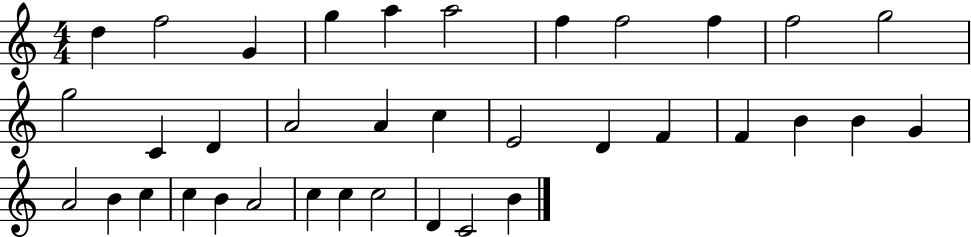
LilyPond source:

{
  \clef treble
  \numericTimeSignature
  \time 4/4
  \key c \major
  d''4 f''2 g'4 | g''4 a''4 a''2 | f''4 f''2 f''4 | f''2 g''2 | \break g''2 c'4 d'4 | a'2 a'4 c''4 | e'2 d'4 f'4 | f'4 b'4 b'4 g'4 | \break a'2 b'4 c''4 | c''4 b'4 a'2 | c''4 c''4 c''2 | d'4 c'2 b'4 | \break \bar "|."
}